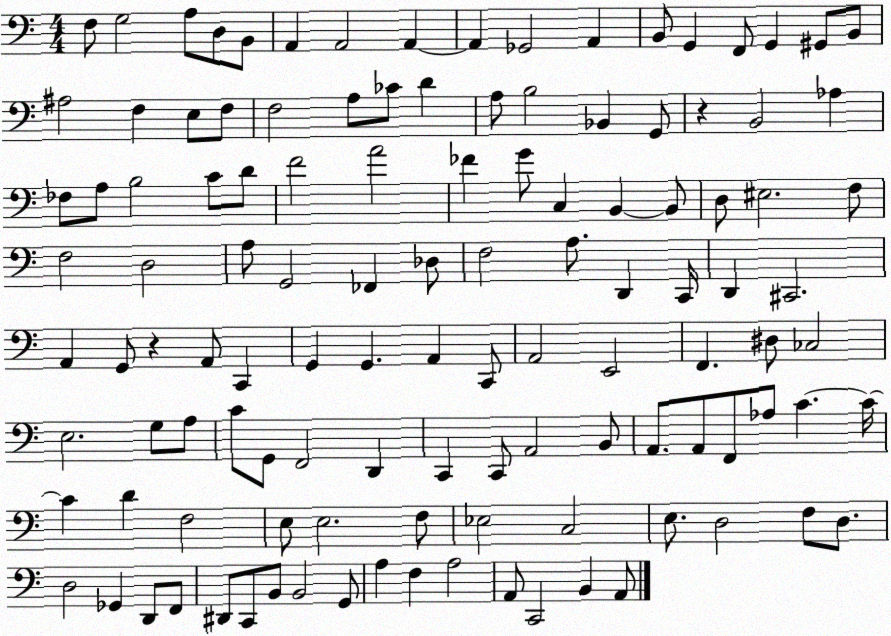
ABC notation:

X:1
T:
M:4/4
L:1/8
K:C clef=bass
F, G,4 A, D, B,, | A,,2 A,,4 A,,2- | A,,2 _G,,4 A,,2 | B,, G,,2 F,, G,,2 ^G,, B,, |
^A,4 F,2 E, F, | F,4 A, _C D2 | A, B,4 _B,,2 G,, | z2 B,,4 _A,2 |
_F, A, B,4 C D | F4 A4 | _F2 G C,2 B,,2- B,, | D, ^E,6 F, |
F,4 D,4 | A, G,,4 _F,,2 _D, | F,4 A,3/2 D,,2 C,,/2 | D,,2 ^C,,6 |
A,,2 G,, z2 A,, C,,2 | G,,2 G,,3 A,,2 C,, | A,,4 E,,4 | F,,3 ^D, _C,4 |
E,6 G, A, | C G,, F,,4 D,,2 | C,,2 C,, A,,4 B,, | A,,3/2 A,, F,, _A, C3- C/2- |
C2 D2 F,4 | E, E,6 F, | _E,4 C,4 | E,3/2 D,4 F, D,3/2 |
D,4 _G,,2 D,, F,, | ^D,, C,, B,, B,,4 G,, | A,2 F,2 A,4 | A,, C,,4 B,,2 A,, |]